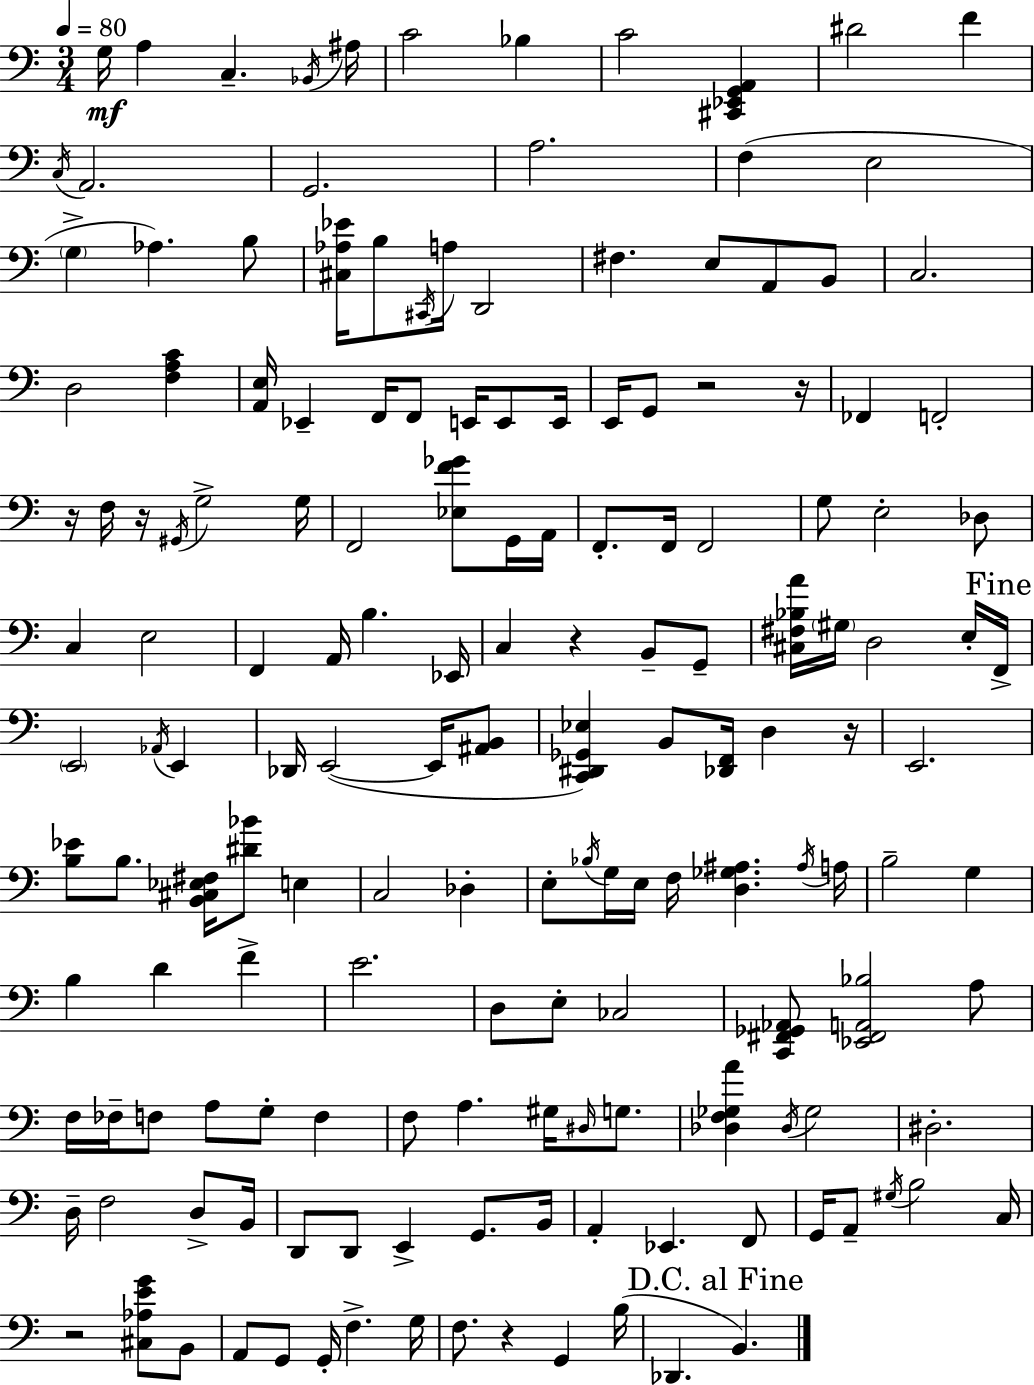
G3/s A3/q C3/q. {Bb2/s} A#3/s C4/h Bb3/q C4/h [C#2,Eb2,G2,A2]/q D#4/h F4/q {C3/s} A2/h. G2/h. A3/h. F3/q E3/h G3/q Ab3/q. B3/e [C#3,Ab3,Eb4]/s B3/e {C#2/s} A3/s D2/h F#3/q. E3/e A2/e B2/e C3/h. D3/h [F3,A3,C4]/q [A2,E3]/s Eb2/q F2/s F2/e E2/s E2/e E2/s E2/s G2/e R/h R/s Fb2/q F2/h R/s F3/s R/s {G#2/s} G3/h G3/s F2/h [Eb3,F4,Gb4]/e G2/s A2/s F2/e. F2/s F2/h G3/e E3/h Db3/e C3/q E3/h F2/q A2/s B3/q. Eb2/s C3/q R/q B2/e G2/e [C#3,F#3,Bb3,A4]/s G#3/s D3/h E3/s F2/s E2/h {Ab2/s} E2/q Db2/s E2/h E2/s [A#2,B2]/e [C2,D#2,Gb2,Eb3]/q B2/e [Db2,F2]/s D3/q R/s E2/h. [B3,Eb4]/e B3/e. [B2,C#3,Eb3,F#3]/s [D#4,Bb4]/e E3/q C3/h Db3/q E3/e {Bb3/s} G3/s E3/s F3/s [D3,Gb3,A#3]/q. {A#3/s} A3/s B3/h G3/q B3/q D4/q F4/q E4/h. D3/e E3/e Cb3/h [C2,F#2,Gb2,Ab2]/e [Eb2,F#2,A2,Bb3]/h A3/e F3/s Fb3/s F3/e A3/e G3/e F3/q F3/e A3/q. G#3/s {D#3/s} G3/e. [Db3,F3,Gb3,A4]/q {Db3/s} Gb3/h D#3/h. D3/s F3/h D3/e B2/s D2/e D2/e E2/q G2/e. B2/s A2/q Eb2/q. F2/e G2/s A2/e {G#3/s} B3/h C3/s R/h [C#3,Ab3,E4,G4]/e B2/e A2/e G2/e G2/s F3/q. G3/s F3/e. R/q G2/q B3/s Db2/q. B2/q.